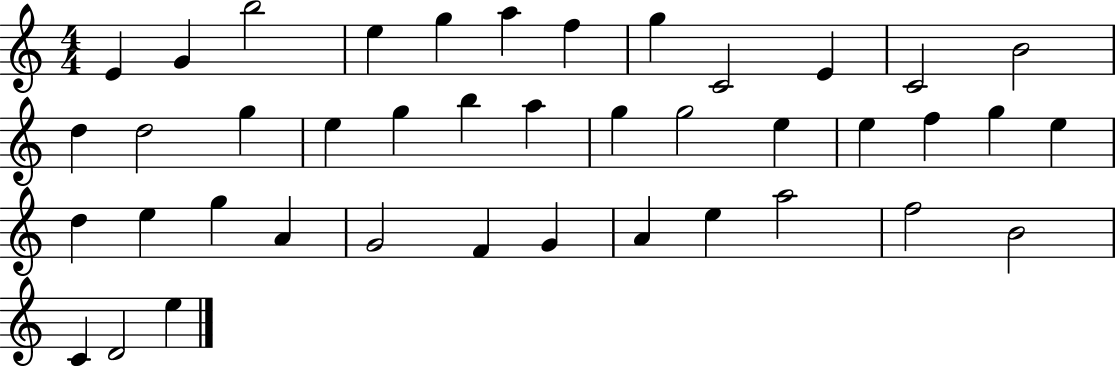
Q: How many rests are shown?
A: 0